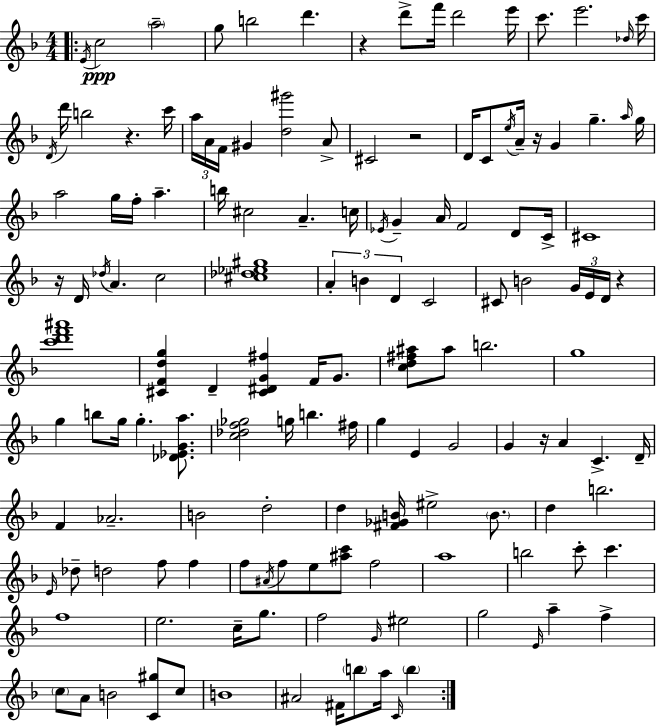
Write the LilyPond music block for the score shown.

{
  \clef treble
  \numericTimeSignature
  \time 4/4
  \key d \minor
  \repeat volta 2 { \bar ".|:" \acciaccatura { e'16 }\ppp c''2 \parenthesize a''2-- | g''8 b''2 d'''4. | r4 d'''8-> f'''16 d'''2 e'''16 | c'''8. e'''2. \grace { des''16 } c'''16 | \break \acciaccatura { d'16 } d'''16 b''2 r4. c'''16 | \tuplet 3/2 { a''16 a'16 f'16 } gis'4 <d'' gis'''>2 a'8-> | cis'2 r2 | d'16 c'8 \acciaccatura { e''16 } a'16-- r16 g'4 g''4.-- \grace { a''16 } g''16 | \break a''2 g''16 f''16-. a''4.-- | b''16 cis''2 a'4.-- c''16 | \acciaccatura { ees'16 } g'4-- a'16 f'2 d'8 c'16-> | cis'1 | \break r16 d'16 \acciaccatura { des''16 } a'4. c''2 | <cis'' des'' ees'' gis''>1 | \tuplet 3/2 { a'4-. b'4 d'4 } c'2 | cis'8 b'2 \tuplet 3/2 { g'16 e'16 d'16 } r4 | \break <c''' d''' f''' ais'''>1 | <cis' f' d'' g''>4 d'4-- <cis' dis' g' fis''>4 f'16 g'8. | <c'' d'' fis'' ais''>8 ais''8 b''2. | g''1 | \break g''4 b''8 g''16 g''4.-. <des' ees' g' a''>8. | <c'' des'' f'' ges''>2 g''16 b''4. fis''16 | g''4 e'4 g'2 | g'4 r16 a'4 c'4.-> d'16-- | \break f'4 aes'2.-- | b'2 d''2-. | d''4 <fis' ges' b'>16 eis''2-> \parenthesize b'8. | d''4 b''2. | \break \grace { e'16 } des''8-- d''2 f''8 f''4 | f''8 \acciaccatura { ais'16 } f''8 e''8 <ais'' c'''>8 f''2 | a''1 | b''2 c'''8-. c'''4. | \break f''1 | e''2. c''16-- g''8. | f''2 \grace { g'16 } eis''2 | g''2 \grace { e'16 } a''4-- f''4-> | \break \parenthesize c''8 a'8 b'2 <c' gis''>8 c''8 | b'1 | ais'2 fis'16 \parenthesize b''8 a''16 \grace { c'16 } \parenthesize b''4 | }
}